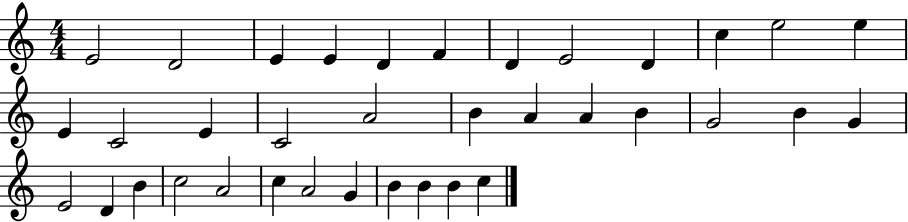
E4/h D4/h E4/q E4/q D4/q F4/q D4/q E4/h D4/q C5/q E5/h E5/q E4/q C4/h E4/q C4/h A4/h B4/q A4/q A4/q B4/q G4/h B4/q G4/q E4/h D4/q B4/q C5/h A4/h C5/q A4/h G4/q B4/q B4/q B4/q C5/q